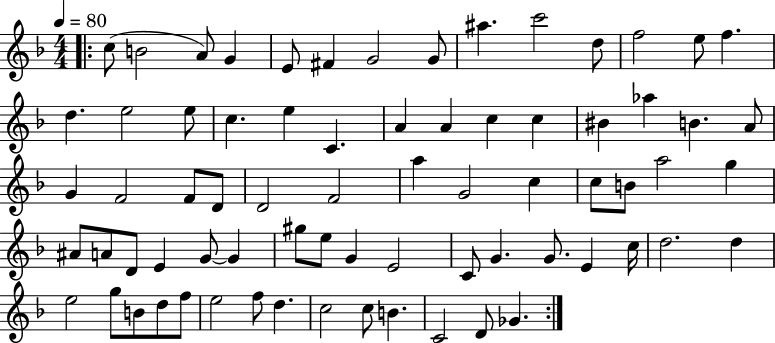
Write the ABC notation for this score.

X:1
T:
M:4/4
L:1/8
Q:1/4=80
K:F
|: (c =B4 A) G2 | E ^F2 G4 G | ^a3 c'4 d | f4 e f3 |
d3 e4 e | c3 e2 C3 | A2 A2 c2 c2 | ^B2 _a2 =B3 =A |
G2 F4 F D | D4 F4 | a2 G4 c2 | c =B a4 g2 |
^A =A D E2 G- G2 | ^g e =G2 E4 | C G3 G3/2 E2 c/2 | d6 d2 |
e4 g =B d f | e4 f d3 | c4 c =B3 | C4 D _G3 :|